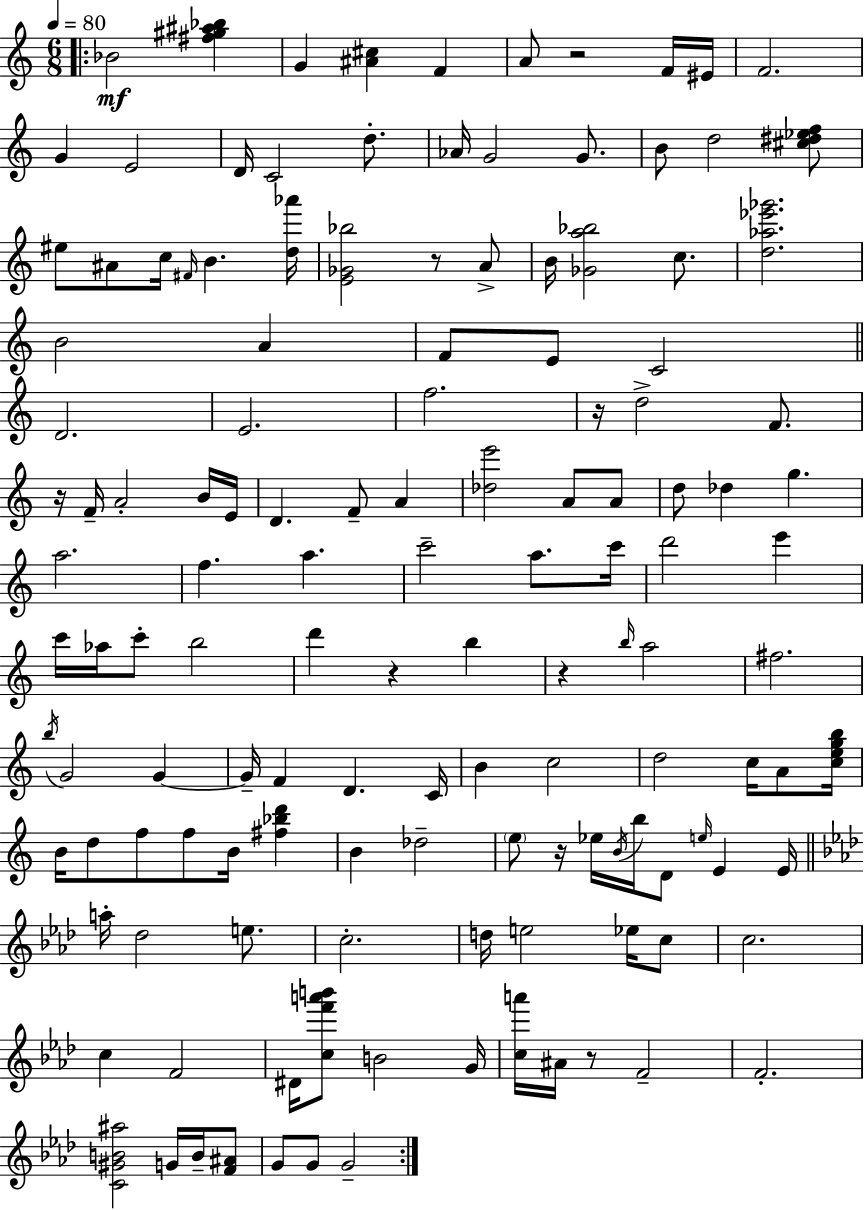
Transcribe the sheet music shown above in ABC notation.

X:1
T:
M:6/8
L:1/8
Q:1/4=80
K:C
|: !mf!_B4 [^f^g^a_b]2 | G2 [^A^c]2 F2 | A z4 F/2 ^E/2 | F6 |
G2 E4 | D/2 C4 .d3/2 | _A/2 G4 G3/2 | B d4 [^c^d_ef] |
^e ^A c/2 {^F/2} B3 [d_a']/2 | [E_G_b]4 z !accent!A | B/2 [_Ga_b]4 c3/2 | [d_a_e'_g']6 |
B4 A2 | F E C4 ||
K:Am
D6 | E6 | f6 | z/2 !accent!d4 F3/2 |
z/2 !tenuto!F/2 .A4 B/2 E/2 | D3 !tenuto!F A2 | [_de']4 A A | d _d2 g3 |
a6 | f3 a3 | !tenuto!c'4 a3/2 c'/2 | d'4 e'2 |
c'/2 _a/2 .c' b4 | d'2 z2 b2 | z2 {b/2} a4 | ^f6 |
{/b/2} G4 G2- | !tenuto!G/2 F2 D3 C/2 | B2 c4 | d4 c/2 A [cegb]/2 |
B/2 d f f B/2 [^f_bd']2 | B2 !tenuto!_d4 | e z/2 _e/2 {/B/2} b/2 D {=e/2} =E2 =E/2 ||
K:Ab
.=a/2 d4 =e3/2 | .c6 | =d/2 =e4 _e/2 c | c6 |
c2 F4 | ^D/2 [cf'=a'=b'] =B4 G/2 | [c=a']/2 ^A/2 z !tenuto!F4 | .F6 |
[C^G=B^a]4 =G/2 !tenuto!=B/2 [F^A] | G G !tenuto!G4 :|